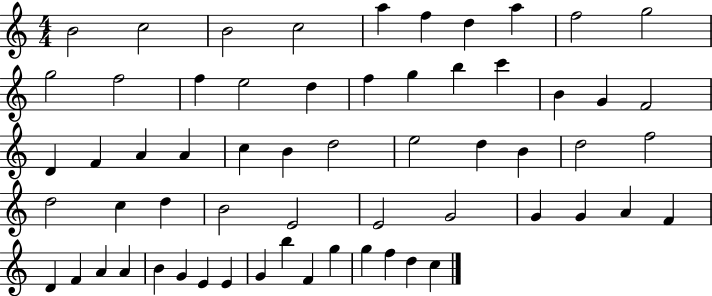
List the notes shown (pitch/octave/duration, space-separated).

B4/h C5/h B4/h C5/h A5/q F5/q D5/q A5/q F5/h G5/h G5/h F5/h F5/q E5/h D5/q F5/q G5/q B5/q C6/q B4/q G4/q F4/h D4/q F4/q A4/q A4/q C5/q B4/q D5/h E5/h D5/q B4/q D5/h F5/h D5/h C5/q D5/q B4/h E4/h E4/h G4/h G4/q G4/q A4/q F4/q D4/q F4/q A4/q A4/q B4/q G4/q E4/q E4/q G4/q B5/q F4/q G5/q G5/q F5/q D5/q C5/q